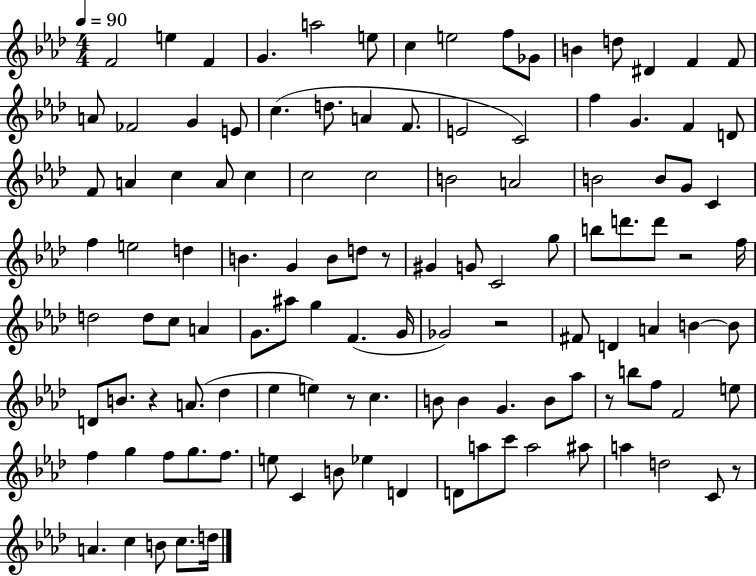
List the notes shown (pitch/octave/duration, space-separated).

F4/h E5/q F4/q G4/q. A5/h E5/e C5/q E5/h F5/e Gb4/e B4/q D5/e D#4/q F4/q F4/e A4/e Fb4/h G4/q E4/e C5/q. D5/e. A4/q F4/e. E4/h C4/h F5/q G4/q. F4/q D4/e F4/e A4/q C5/q A4/e C5/q C5/h C5/h B4/h A4/h B4/h B4/e G4/e C4/q F5/q E5/h D5/q B4/q. G4/q B4/e D5/e R/e G#4/q G4/e C4/h G5/e B5/e D6/e. D6/e R/h F5/s D5/h D5/e C5/e A4/q G4/e. A#5/e G5/q F4/q. G4/s Gb4/h R/h F#4/e D4/q A4/q B4/q B4/e D4/e B4/e. R/q A4/e. Db5/q Eb5/q E5/q R/e C5/q. B4/e B4/q G4/q. B4/e Ab5/e R/e B5/e F5/e F4/h E5/e F5/q G5/q F5/e G5/e. F5/e. E5/e C4/q B4/e Eb5/q D4/q D4/e A5/e C6/e A5/h A#5/e A5/q D5/h C4/e R/e A4/q. C5/q B4/e C5/e. D5/s